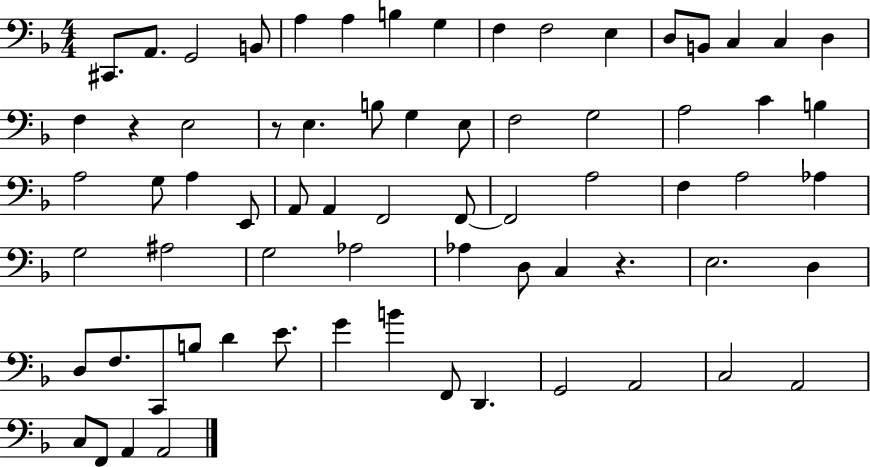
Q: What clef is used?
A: bass